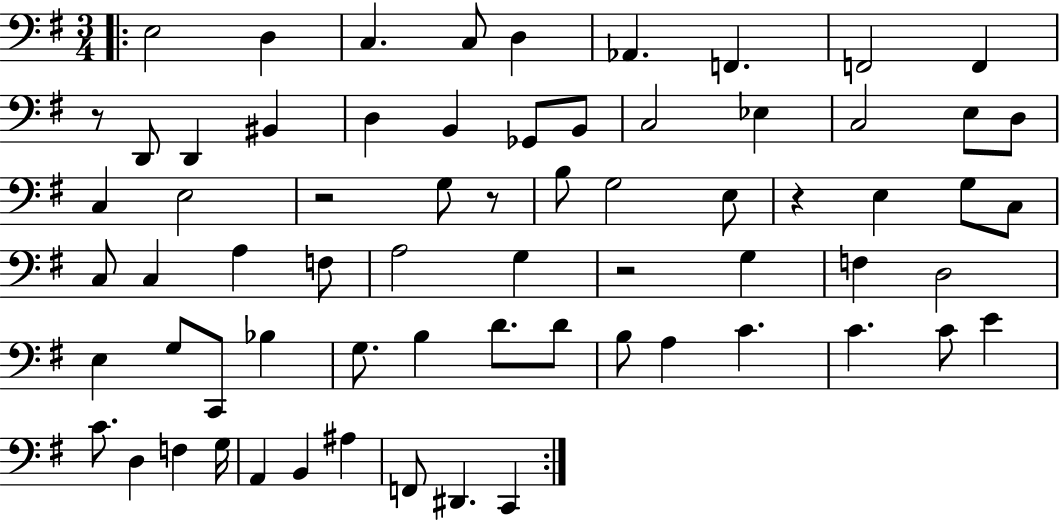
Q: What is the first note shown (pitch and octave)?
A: E3